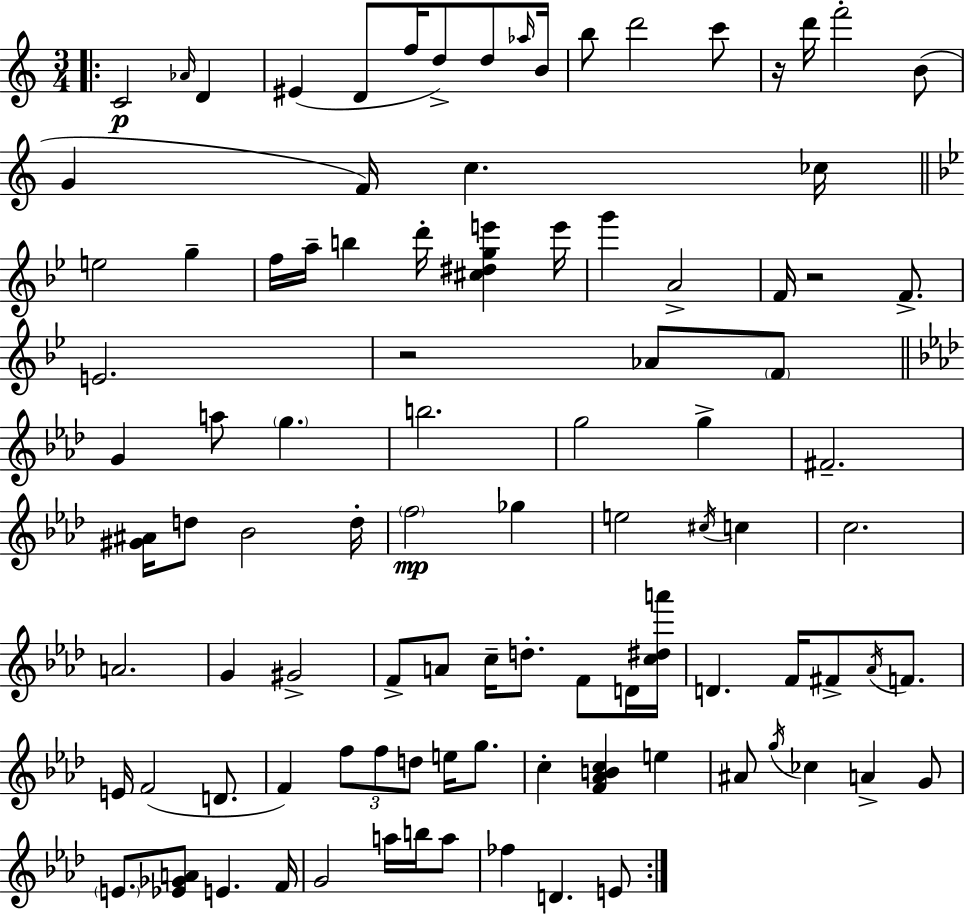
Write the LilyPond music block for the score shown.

{
  \clef treble
  \numericTimeSignature
  \time 3/4
  \key a \minor
  \repeat volta 2 { \bar ".|:" c'2\p \grace { aes'16 } d'4 | eis'4( d'8 f''16 d''8->) d''8 \grace { aes''16 } b'16 | b''8 d'''2 c'''8 | r16 d'''16 f'''2-. b'8( | \break g'4 f'16) c''4. ces''16 | \bar "||" \break \key bes \major e''2 g''4-- | f''16 a''16-- b''4 d'''16-. <cis'' dis'' g'' e'''>4 e'''16 | g'''4 a'2-> | f'16 r2 f'8.-> | \break e'2. | r2 aes'8 \parenthesize f'8 | \bar "||" \break \key f \minor g'4 a''8 \parenthesize g''4. | b''2. | g''2 g''4-> | fis'2.-- | \break <gis' ais'>16 d''8 bes'2 d''16-. | \parenthesize f''2\mp ges''4 | e''2 \acciaccatura { cis''16 } c''4 | c''2. | \break a'2. | g'4 gis'2-> | f'8-> a'8 c''16-- d''8.-. f'8 d'16 <c'' dis'' a'''>16 | d'4. f'16 fis'8-> \acciaccatura { aes'16 } f'8. | \break e'16 f'2( d'8. | f'4) \tuplet 3/2 { f''8 f''8 d''8 } e''16 g''8. | c''4-. <f' aes' b' c''>4 e''4 | ais'8 \acciaccatura { g''16 } ces''4 a'4-> g'8 | \break \parenthesize e'8. <ees' ges' a'>8 e'4. f'16 | g'2 a''16 b''16 a''8 | fes''4 d'4. e'8 | }
}